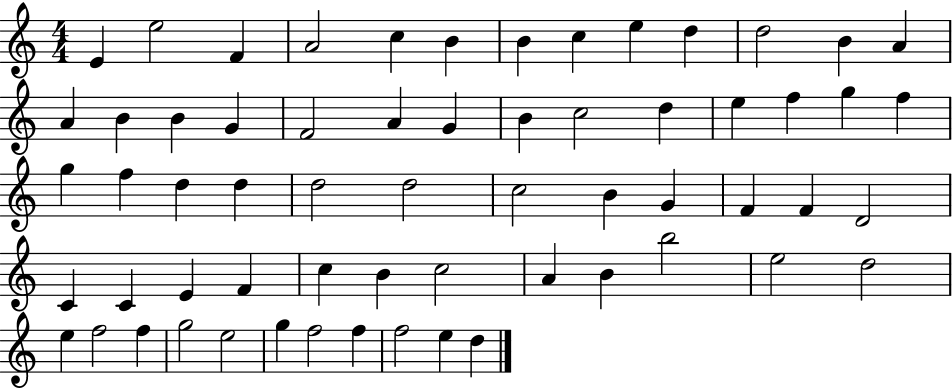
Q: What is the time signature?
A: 4/4